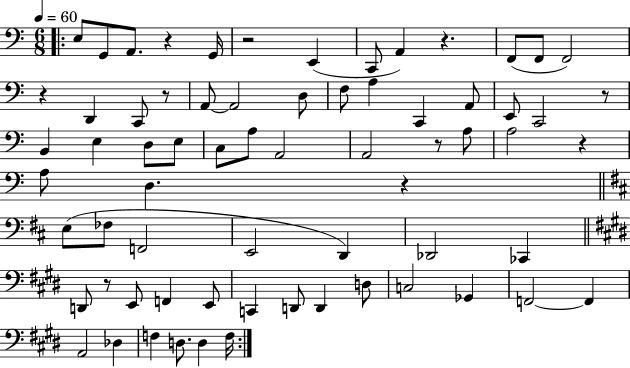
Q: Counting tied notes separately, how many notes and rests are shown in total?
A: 68